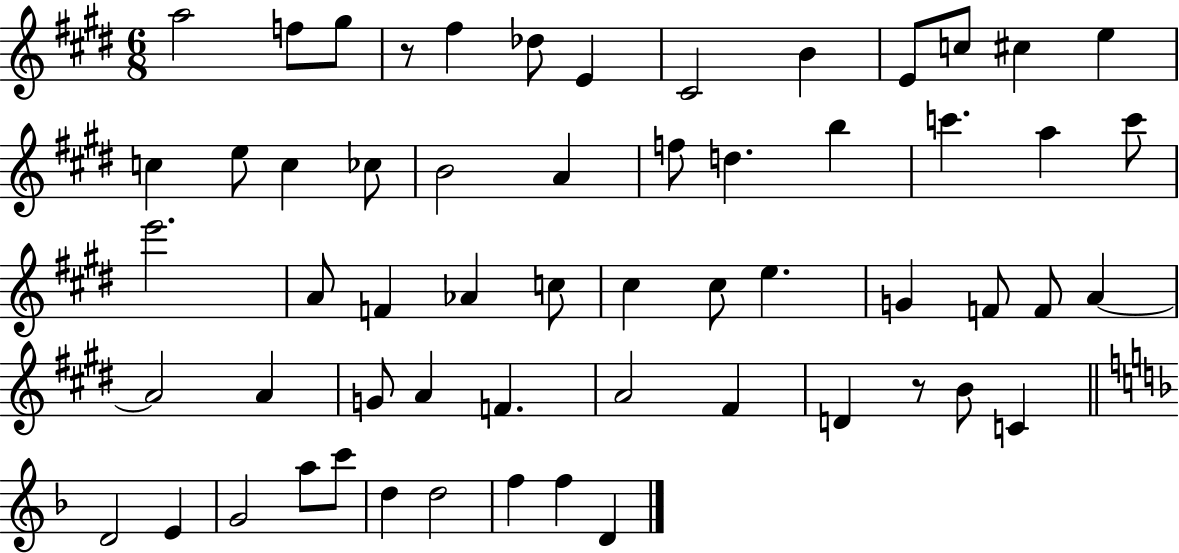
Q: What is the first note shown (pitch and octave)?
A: A5